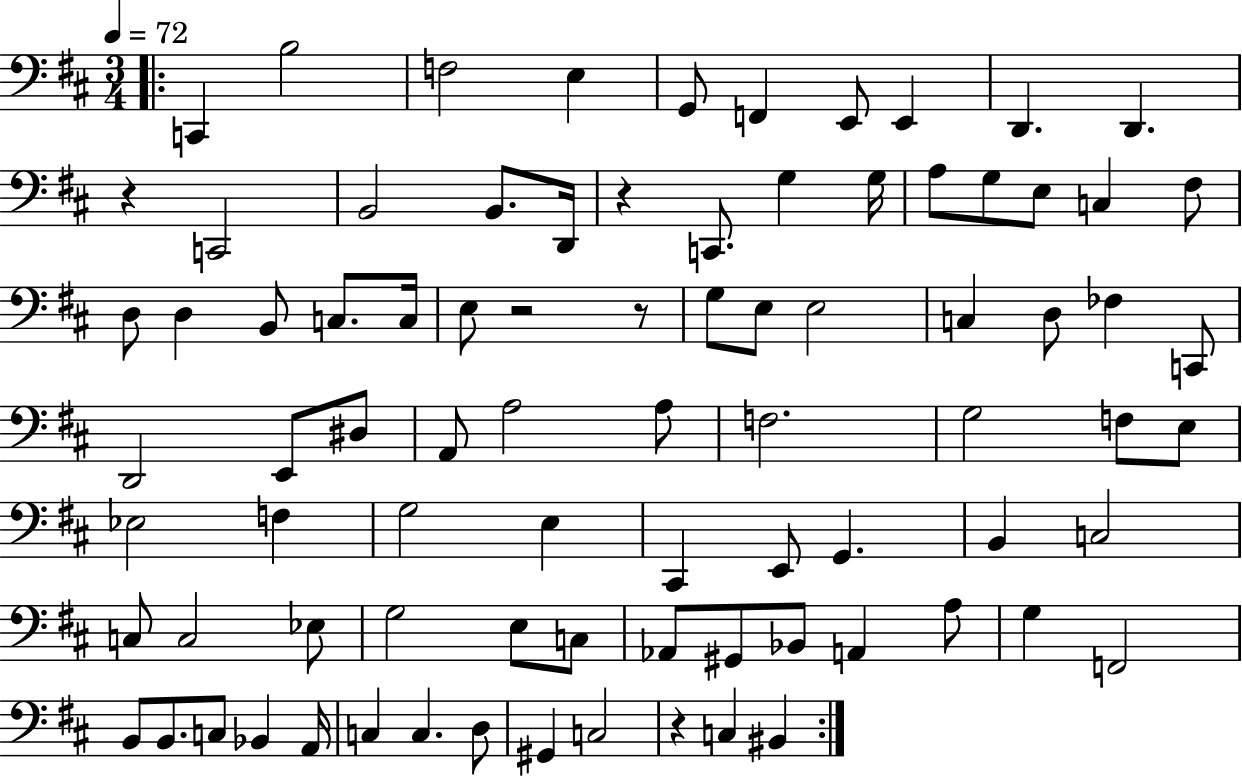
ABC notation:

X:1
T:
M:3/4
L:1/8
Q:1/4=72
K:D clef=bass
|: =C,,2 B,4 | =F,4 E,2 | G,, =F,,2 E,, E,,2 | D,,3 D,,3 |
z2 =C,,4 | B,,4 B,,3/2 D,,/2 | z2 =C,,3/2 G,2 G,/2 | A, G, E, =C,2 F, |
D, D,2 B,, =C,3/2 =C,/2 | E, z4 z | G, E, E,4 | =C,2 D, _F,2 =C,, |
D,,4 E,, ^D, | A,, A,4 A, | =F,6 | G,4 =F, E, |
_E,4 =F,2 | G,4 E,2 | C,,2 E,, G,,3 | B,,2 =C,4 |
=C, =C,4 _E, | G,4 E, =C, | _A,, ^G,, _B,, =A,,2 =A, | G,2 =F,,4 |
B,, B,,3/2 =C, _B,,2 A,,/2 | =C,2 =C,3 D, | ^G,,2 =C,4 | z2 =C,2 ^B,,2 :|